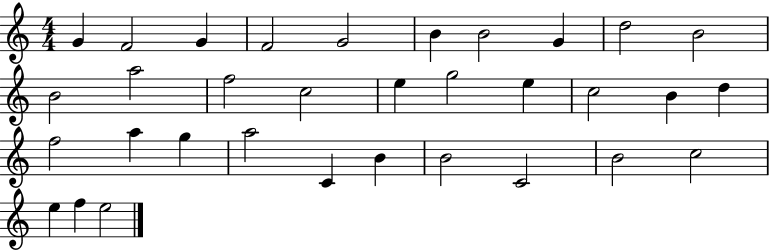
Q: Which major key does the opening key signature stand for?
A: C major